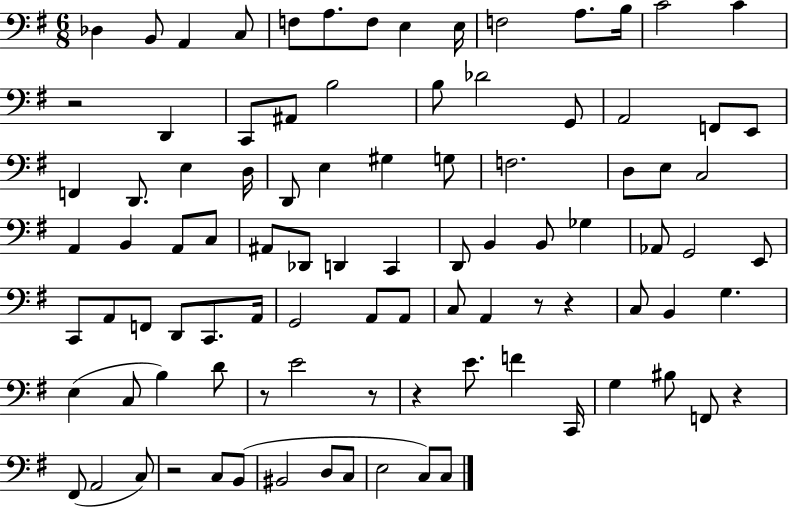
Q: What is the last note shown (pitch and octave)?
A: C3